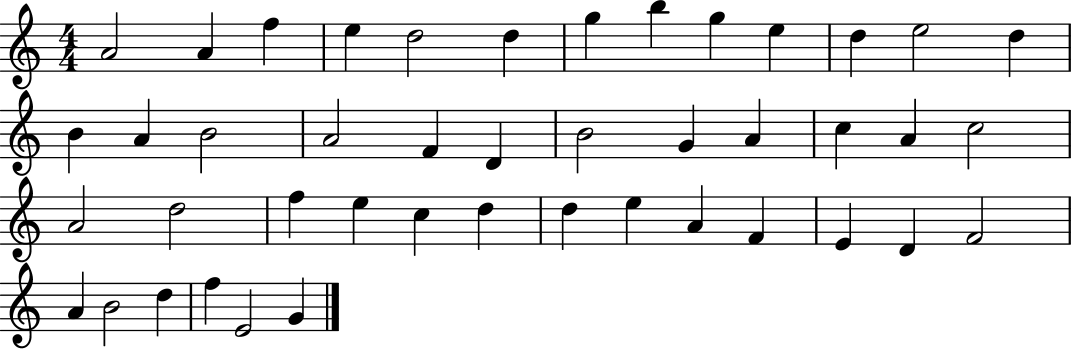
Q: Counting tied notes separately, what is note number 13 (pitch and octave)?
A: D5